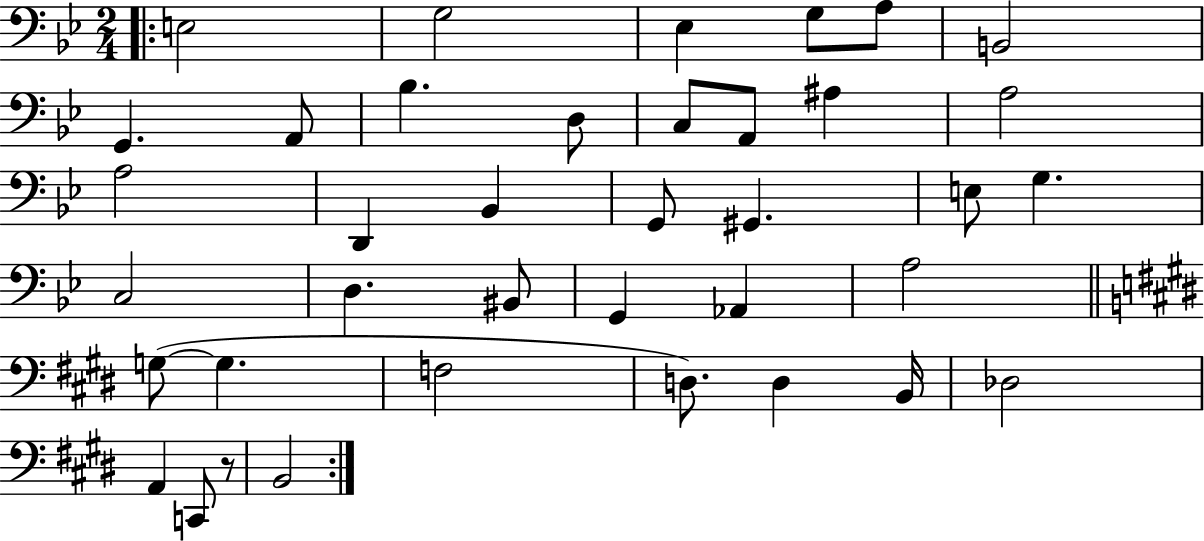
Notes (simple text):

E3/h G3/h Eb3/q G3/e A3/e B2/h G2/q. A2/e Bb3/q. D3/e C3/e A2/e A#3/q A3/h A3/h D2/q Bb2/q G2/e G#2/q. E3/e G3/q. C3/h D3/q. B#2/e G2/q Ab2/q A3/h G3/e G3/q. F3/h D3/e. D3/q B2/s Db3/h A2/q C2/e R/e B2/h